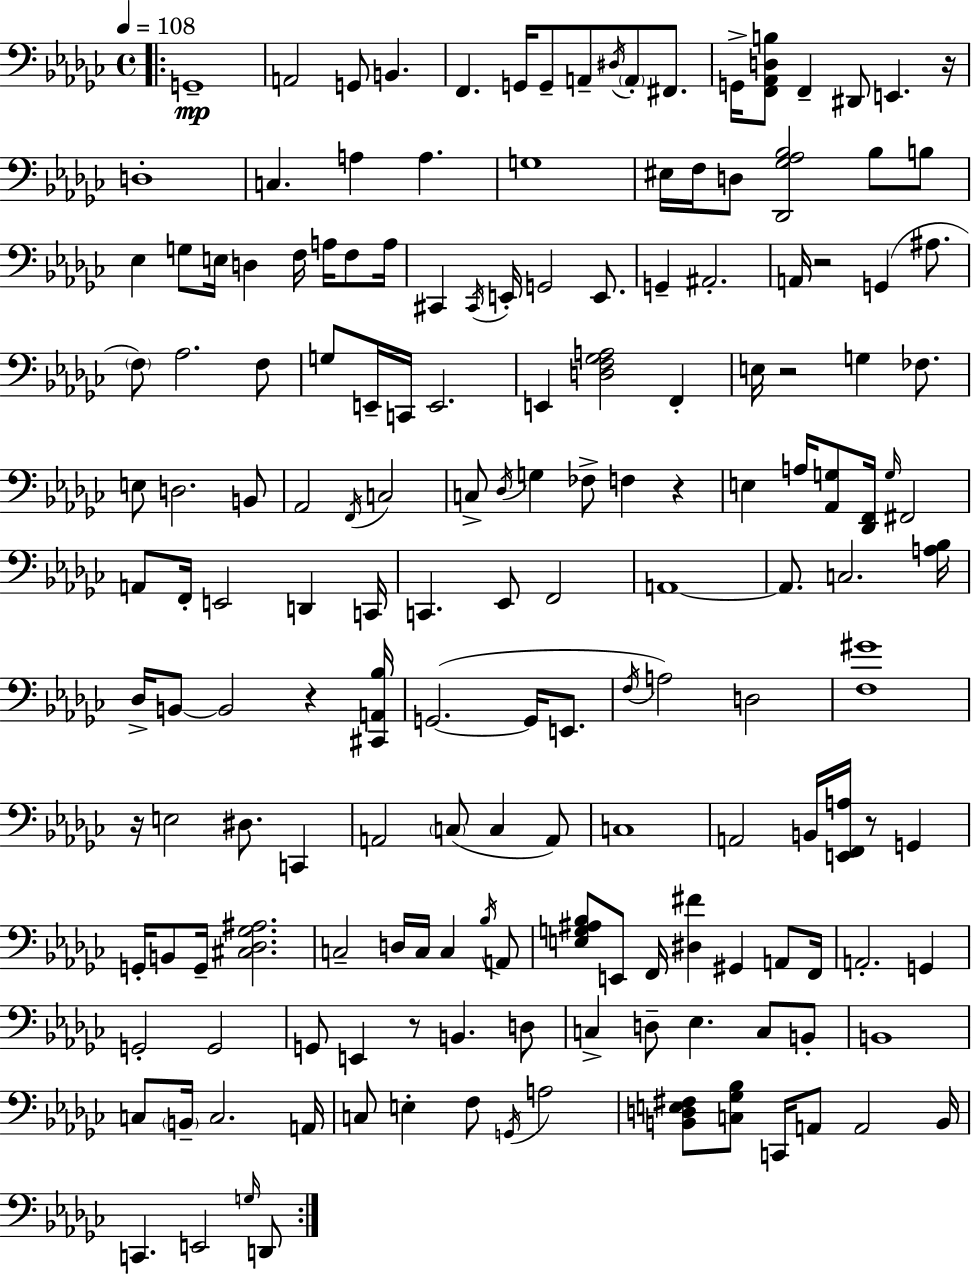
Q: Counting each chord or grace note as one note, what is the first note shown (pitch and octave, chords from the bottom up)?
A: G2